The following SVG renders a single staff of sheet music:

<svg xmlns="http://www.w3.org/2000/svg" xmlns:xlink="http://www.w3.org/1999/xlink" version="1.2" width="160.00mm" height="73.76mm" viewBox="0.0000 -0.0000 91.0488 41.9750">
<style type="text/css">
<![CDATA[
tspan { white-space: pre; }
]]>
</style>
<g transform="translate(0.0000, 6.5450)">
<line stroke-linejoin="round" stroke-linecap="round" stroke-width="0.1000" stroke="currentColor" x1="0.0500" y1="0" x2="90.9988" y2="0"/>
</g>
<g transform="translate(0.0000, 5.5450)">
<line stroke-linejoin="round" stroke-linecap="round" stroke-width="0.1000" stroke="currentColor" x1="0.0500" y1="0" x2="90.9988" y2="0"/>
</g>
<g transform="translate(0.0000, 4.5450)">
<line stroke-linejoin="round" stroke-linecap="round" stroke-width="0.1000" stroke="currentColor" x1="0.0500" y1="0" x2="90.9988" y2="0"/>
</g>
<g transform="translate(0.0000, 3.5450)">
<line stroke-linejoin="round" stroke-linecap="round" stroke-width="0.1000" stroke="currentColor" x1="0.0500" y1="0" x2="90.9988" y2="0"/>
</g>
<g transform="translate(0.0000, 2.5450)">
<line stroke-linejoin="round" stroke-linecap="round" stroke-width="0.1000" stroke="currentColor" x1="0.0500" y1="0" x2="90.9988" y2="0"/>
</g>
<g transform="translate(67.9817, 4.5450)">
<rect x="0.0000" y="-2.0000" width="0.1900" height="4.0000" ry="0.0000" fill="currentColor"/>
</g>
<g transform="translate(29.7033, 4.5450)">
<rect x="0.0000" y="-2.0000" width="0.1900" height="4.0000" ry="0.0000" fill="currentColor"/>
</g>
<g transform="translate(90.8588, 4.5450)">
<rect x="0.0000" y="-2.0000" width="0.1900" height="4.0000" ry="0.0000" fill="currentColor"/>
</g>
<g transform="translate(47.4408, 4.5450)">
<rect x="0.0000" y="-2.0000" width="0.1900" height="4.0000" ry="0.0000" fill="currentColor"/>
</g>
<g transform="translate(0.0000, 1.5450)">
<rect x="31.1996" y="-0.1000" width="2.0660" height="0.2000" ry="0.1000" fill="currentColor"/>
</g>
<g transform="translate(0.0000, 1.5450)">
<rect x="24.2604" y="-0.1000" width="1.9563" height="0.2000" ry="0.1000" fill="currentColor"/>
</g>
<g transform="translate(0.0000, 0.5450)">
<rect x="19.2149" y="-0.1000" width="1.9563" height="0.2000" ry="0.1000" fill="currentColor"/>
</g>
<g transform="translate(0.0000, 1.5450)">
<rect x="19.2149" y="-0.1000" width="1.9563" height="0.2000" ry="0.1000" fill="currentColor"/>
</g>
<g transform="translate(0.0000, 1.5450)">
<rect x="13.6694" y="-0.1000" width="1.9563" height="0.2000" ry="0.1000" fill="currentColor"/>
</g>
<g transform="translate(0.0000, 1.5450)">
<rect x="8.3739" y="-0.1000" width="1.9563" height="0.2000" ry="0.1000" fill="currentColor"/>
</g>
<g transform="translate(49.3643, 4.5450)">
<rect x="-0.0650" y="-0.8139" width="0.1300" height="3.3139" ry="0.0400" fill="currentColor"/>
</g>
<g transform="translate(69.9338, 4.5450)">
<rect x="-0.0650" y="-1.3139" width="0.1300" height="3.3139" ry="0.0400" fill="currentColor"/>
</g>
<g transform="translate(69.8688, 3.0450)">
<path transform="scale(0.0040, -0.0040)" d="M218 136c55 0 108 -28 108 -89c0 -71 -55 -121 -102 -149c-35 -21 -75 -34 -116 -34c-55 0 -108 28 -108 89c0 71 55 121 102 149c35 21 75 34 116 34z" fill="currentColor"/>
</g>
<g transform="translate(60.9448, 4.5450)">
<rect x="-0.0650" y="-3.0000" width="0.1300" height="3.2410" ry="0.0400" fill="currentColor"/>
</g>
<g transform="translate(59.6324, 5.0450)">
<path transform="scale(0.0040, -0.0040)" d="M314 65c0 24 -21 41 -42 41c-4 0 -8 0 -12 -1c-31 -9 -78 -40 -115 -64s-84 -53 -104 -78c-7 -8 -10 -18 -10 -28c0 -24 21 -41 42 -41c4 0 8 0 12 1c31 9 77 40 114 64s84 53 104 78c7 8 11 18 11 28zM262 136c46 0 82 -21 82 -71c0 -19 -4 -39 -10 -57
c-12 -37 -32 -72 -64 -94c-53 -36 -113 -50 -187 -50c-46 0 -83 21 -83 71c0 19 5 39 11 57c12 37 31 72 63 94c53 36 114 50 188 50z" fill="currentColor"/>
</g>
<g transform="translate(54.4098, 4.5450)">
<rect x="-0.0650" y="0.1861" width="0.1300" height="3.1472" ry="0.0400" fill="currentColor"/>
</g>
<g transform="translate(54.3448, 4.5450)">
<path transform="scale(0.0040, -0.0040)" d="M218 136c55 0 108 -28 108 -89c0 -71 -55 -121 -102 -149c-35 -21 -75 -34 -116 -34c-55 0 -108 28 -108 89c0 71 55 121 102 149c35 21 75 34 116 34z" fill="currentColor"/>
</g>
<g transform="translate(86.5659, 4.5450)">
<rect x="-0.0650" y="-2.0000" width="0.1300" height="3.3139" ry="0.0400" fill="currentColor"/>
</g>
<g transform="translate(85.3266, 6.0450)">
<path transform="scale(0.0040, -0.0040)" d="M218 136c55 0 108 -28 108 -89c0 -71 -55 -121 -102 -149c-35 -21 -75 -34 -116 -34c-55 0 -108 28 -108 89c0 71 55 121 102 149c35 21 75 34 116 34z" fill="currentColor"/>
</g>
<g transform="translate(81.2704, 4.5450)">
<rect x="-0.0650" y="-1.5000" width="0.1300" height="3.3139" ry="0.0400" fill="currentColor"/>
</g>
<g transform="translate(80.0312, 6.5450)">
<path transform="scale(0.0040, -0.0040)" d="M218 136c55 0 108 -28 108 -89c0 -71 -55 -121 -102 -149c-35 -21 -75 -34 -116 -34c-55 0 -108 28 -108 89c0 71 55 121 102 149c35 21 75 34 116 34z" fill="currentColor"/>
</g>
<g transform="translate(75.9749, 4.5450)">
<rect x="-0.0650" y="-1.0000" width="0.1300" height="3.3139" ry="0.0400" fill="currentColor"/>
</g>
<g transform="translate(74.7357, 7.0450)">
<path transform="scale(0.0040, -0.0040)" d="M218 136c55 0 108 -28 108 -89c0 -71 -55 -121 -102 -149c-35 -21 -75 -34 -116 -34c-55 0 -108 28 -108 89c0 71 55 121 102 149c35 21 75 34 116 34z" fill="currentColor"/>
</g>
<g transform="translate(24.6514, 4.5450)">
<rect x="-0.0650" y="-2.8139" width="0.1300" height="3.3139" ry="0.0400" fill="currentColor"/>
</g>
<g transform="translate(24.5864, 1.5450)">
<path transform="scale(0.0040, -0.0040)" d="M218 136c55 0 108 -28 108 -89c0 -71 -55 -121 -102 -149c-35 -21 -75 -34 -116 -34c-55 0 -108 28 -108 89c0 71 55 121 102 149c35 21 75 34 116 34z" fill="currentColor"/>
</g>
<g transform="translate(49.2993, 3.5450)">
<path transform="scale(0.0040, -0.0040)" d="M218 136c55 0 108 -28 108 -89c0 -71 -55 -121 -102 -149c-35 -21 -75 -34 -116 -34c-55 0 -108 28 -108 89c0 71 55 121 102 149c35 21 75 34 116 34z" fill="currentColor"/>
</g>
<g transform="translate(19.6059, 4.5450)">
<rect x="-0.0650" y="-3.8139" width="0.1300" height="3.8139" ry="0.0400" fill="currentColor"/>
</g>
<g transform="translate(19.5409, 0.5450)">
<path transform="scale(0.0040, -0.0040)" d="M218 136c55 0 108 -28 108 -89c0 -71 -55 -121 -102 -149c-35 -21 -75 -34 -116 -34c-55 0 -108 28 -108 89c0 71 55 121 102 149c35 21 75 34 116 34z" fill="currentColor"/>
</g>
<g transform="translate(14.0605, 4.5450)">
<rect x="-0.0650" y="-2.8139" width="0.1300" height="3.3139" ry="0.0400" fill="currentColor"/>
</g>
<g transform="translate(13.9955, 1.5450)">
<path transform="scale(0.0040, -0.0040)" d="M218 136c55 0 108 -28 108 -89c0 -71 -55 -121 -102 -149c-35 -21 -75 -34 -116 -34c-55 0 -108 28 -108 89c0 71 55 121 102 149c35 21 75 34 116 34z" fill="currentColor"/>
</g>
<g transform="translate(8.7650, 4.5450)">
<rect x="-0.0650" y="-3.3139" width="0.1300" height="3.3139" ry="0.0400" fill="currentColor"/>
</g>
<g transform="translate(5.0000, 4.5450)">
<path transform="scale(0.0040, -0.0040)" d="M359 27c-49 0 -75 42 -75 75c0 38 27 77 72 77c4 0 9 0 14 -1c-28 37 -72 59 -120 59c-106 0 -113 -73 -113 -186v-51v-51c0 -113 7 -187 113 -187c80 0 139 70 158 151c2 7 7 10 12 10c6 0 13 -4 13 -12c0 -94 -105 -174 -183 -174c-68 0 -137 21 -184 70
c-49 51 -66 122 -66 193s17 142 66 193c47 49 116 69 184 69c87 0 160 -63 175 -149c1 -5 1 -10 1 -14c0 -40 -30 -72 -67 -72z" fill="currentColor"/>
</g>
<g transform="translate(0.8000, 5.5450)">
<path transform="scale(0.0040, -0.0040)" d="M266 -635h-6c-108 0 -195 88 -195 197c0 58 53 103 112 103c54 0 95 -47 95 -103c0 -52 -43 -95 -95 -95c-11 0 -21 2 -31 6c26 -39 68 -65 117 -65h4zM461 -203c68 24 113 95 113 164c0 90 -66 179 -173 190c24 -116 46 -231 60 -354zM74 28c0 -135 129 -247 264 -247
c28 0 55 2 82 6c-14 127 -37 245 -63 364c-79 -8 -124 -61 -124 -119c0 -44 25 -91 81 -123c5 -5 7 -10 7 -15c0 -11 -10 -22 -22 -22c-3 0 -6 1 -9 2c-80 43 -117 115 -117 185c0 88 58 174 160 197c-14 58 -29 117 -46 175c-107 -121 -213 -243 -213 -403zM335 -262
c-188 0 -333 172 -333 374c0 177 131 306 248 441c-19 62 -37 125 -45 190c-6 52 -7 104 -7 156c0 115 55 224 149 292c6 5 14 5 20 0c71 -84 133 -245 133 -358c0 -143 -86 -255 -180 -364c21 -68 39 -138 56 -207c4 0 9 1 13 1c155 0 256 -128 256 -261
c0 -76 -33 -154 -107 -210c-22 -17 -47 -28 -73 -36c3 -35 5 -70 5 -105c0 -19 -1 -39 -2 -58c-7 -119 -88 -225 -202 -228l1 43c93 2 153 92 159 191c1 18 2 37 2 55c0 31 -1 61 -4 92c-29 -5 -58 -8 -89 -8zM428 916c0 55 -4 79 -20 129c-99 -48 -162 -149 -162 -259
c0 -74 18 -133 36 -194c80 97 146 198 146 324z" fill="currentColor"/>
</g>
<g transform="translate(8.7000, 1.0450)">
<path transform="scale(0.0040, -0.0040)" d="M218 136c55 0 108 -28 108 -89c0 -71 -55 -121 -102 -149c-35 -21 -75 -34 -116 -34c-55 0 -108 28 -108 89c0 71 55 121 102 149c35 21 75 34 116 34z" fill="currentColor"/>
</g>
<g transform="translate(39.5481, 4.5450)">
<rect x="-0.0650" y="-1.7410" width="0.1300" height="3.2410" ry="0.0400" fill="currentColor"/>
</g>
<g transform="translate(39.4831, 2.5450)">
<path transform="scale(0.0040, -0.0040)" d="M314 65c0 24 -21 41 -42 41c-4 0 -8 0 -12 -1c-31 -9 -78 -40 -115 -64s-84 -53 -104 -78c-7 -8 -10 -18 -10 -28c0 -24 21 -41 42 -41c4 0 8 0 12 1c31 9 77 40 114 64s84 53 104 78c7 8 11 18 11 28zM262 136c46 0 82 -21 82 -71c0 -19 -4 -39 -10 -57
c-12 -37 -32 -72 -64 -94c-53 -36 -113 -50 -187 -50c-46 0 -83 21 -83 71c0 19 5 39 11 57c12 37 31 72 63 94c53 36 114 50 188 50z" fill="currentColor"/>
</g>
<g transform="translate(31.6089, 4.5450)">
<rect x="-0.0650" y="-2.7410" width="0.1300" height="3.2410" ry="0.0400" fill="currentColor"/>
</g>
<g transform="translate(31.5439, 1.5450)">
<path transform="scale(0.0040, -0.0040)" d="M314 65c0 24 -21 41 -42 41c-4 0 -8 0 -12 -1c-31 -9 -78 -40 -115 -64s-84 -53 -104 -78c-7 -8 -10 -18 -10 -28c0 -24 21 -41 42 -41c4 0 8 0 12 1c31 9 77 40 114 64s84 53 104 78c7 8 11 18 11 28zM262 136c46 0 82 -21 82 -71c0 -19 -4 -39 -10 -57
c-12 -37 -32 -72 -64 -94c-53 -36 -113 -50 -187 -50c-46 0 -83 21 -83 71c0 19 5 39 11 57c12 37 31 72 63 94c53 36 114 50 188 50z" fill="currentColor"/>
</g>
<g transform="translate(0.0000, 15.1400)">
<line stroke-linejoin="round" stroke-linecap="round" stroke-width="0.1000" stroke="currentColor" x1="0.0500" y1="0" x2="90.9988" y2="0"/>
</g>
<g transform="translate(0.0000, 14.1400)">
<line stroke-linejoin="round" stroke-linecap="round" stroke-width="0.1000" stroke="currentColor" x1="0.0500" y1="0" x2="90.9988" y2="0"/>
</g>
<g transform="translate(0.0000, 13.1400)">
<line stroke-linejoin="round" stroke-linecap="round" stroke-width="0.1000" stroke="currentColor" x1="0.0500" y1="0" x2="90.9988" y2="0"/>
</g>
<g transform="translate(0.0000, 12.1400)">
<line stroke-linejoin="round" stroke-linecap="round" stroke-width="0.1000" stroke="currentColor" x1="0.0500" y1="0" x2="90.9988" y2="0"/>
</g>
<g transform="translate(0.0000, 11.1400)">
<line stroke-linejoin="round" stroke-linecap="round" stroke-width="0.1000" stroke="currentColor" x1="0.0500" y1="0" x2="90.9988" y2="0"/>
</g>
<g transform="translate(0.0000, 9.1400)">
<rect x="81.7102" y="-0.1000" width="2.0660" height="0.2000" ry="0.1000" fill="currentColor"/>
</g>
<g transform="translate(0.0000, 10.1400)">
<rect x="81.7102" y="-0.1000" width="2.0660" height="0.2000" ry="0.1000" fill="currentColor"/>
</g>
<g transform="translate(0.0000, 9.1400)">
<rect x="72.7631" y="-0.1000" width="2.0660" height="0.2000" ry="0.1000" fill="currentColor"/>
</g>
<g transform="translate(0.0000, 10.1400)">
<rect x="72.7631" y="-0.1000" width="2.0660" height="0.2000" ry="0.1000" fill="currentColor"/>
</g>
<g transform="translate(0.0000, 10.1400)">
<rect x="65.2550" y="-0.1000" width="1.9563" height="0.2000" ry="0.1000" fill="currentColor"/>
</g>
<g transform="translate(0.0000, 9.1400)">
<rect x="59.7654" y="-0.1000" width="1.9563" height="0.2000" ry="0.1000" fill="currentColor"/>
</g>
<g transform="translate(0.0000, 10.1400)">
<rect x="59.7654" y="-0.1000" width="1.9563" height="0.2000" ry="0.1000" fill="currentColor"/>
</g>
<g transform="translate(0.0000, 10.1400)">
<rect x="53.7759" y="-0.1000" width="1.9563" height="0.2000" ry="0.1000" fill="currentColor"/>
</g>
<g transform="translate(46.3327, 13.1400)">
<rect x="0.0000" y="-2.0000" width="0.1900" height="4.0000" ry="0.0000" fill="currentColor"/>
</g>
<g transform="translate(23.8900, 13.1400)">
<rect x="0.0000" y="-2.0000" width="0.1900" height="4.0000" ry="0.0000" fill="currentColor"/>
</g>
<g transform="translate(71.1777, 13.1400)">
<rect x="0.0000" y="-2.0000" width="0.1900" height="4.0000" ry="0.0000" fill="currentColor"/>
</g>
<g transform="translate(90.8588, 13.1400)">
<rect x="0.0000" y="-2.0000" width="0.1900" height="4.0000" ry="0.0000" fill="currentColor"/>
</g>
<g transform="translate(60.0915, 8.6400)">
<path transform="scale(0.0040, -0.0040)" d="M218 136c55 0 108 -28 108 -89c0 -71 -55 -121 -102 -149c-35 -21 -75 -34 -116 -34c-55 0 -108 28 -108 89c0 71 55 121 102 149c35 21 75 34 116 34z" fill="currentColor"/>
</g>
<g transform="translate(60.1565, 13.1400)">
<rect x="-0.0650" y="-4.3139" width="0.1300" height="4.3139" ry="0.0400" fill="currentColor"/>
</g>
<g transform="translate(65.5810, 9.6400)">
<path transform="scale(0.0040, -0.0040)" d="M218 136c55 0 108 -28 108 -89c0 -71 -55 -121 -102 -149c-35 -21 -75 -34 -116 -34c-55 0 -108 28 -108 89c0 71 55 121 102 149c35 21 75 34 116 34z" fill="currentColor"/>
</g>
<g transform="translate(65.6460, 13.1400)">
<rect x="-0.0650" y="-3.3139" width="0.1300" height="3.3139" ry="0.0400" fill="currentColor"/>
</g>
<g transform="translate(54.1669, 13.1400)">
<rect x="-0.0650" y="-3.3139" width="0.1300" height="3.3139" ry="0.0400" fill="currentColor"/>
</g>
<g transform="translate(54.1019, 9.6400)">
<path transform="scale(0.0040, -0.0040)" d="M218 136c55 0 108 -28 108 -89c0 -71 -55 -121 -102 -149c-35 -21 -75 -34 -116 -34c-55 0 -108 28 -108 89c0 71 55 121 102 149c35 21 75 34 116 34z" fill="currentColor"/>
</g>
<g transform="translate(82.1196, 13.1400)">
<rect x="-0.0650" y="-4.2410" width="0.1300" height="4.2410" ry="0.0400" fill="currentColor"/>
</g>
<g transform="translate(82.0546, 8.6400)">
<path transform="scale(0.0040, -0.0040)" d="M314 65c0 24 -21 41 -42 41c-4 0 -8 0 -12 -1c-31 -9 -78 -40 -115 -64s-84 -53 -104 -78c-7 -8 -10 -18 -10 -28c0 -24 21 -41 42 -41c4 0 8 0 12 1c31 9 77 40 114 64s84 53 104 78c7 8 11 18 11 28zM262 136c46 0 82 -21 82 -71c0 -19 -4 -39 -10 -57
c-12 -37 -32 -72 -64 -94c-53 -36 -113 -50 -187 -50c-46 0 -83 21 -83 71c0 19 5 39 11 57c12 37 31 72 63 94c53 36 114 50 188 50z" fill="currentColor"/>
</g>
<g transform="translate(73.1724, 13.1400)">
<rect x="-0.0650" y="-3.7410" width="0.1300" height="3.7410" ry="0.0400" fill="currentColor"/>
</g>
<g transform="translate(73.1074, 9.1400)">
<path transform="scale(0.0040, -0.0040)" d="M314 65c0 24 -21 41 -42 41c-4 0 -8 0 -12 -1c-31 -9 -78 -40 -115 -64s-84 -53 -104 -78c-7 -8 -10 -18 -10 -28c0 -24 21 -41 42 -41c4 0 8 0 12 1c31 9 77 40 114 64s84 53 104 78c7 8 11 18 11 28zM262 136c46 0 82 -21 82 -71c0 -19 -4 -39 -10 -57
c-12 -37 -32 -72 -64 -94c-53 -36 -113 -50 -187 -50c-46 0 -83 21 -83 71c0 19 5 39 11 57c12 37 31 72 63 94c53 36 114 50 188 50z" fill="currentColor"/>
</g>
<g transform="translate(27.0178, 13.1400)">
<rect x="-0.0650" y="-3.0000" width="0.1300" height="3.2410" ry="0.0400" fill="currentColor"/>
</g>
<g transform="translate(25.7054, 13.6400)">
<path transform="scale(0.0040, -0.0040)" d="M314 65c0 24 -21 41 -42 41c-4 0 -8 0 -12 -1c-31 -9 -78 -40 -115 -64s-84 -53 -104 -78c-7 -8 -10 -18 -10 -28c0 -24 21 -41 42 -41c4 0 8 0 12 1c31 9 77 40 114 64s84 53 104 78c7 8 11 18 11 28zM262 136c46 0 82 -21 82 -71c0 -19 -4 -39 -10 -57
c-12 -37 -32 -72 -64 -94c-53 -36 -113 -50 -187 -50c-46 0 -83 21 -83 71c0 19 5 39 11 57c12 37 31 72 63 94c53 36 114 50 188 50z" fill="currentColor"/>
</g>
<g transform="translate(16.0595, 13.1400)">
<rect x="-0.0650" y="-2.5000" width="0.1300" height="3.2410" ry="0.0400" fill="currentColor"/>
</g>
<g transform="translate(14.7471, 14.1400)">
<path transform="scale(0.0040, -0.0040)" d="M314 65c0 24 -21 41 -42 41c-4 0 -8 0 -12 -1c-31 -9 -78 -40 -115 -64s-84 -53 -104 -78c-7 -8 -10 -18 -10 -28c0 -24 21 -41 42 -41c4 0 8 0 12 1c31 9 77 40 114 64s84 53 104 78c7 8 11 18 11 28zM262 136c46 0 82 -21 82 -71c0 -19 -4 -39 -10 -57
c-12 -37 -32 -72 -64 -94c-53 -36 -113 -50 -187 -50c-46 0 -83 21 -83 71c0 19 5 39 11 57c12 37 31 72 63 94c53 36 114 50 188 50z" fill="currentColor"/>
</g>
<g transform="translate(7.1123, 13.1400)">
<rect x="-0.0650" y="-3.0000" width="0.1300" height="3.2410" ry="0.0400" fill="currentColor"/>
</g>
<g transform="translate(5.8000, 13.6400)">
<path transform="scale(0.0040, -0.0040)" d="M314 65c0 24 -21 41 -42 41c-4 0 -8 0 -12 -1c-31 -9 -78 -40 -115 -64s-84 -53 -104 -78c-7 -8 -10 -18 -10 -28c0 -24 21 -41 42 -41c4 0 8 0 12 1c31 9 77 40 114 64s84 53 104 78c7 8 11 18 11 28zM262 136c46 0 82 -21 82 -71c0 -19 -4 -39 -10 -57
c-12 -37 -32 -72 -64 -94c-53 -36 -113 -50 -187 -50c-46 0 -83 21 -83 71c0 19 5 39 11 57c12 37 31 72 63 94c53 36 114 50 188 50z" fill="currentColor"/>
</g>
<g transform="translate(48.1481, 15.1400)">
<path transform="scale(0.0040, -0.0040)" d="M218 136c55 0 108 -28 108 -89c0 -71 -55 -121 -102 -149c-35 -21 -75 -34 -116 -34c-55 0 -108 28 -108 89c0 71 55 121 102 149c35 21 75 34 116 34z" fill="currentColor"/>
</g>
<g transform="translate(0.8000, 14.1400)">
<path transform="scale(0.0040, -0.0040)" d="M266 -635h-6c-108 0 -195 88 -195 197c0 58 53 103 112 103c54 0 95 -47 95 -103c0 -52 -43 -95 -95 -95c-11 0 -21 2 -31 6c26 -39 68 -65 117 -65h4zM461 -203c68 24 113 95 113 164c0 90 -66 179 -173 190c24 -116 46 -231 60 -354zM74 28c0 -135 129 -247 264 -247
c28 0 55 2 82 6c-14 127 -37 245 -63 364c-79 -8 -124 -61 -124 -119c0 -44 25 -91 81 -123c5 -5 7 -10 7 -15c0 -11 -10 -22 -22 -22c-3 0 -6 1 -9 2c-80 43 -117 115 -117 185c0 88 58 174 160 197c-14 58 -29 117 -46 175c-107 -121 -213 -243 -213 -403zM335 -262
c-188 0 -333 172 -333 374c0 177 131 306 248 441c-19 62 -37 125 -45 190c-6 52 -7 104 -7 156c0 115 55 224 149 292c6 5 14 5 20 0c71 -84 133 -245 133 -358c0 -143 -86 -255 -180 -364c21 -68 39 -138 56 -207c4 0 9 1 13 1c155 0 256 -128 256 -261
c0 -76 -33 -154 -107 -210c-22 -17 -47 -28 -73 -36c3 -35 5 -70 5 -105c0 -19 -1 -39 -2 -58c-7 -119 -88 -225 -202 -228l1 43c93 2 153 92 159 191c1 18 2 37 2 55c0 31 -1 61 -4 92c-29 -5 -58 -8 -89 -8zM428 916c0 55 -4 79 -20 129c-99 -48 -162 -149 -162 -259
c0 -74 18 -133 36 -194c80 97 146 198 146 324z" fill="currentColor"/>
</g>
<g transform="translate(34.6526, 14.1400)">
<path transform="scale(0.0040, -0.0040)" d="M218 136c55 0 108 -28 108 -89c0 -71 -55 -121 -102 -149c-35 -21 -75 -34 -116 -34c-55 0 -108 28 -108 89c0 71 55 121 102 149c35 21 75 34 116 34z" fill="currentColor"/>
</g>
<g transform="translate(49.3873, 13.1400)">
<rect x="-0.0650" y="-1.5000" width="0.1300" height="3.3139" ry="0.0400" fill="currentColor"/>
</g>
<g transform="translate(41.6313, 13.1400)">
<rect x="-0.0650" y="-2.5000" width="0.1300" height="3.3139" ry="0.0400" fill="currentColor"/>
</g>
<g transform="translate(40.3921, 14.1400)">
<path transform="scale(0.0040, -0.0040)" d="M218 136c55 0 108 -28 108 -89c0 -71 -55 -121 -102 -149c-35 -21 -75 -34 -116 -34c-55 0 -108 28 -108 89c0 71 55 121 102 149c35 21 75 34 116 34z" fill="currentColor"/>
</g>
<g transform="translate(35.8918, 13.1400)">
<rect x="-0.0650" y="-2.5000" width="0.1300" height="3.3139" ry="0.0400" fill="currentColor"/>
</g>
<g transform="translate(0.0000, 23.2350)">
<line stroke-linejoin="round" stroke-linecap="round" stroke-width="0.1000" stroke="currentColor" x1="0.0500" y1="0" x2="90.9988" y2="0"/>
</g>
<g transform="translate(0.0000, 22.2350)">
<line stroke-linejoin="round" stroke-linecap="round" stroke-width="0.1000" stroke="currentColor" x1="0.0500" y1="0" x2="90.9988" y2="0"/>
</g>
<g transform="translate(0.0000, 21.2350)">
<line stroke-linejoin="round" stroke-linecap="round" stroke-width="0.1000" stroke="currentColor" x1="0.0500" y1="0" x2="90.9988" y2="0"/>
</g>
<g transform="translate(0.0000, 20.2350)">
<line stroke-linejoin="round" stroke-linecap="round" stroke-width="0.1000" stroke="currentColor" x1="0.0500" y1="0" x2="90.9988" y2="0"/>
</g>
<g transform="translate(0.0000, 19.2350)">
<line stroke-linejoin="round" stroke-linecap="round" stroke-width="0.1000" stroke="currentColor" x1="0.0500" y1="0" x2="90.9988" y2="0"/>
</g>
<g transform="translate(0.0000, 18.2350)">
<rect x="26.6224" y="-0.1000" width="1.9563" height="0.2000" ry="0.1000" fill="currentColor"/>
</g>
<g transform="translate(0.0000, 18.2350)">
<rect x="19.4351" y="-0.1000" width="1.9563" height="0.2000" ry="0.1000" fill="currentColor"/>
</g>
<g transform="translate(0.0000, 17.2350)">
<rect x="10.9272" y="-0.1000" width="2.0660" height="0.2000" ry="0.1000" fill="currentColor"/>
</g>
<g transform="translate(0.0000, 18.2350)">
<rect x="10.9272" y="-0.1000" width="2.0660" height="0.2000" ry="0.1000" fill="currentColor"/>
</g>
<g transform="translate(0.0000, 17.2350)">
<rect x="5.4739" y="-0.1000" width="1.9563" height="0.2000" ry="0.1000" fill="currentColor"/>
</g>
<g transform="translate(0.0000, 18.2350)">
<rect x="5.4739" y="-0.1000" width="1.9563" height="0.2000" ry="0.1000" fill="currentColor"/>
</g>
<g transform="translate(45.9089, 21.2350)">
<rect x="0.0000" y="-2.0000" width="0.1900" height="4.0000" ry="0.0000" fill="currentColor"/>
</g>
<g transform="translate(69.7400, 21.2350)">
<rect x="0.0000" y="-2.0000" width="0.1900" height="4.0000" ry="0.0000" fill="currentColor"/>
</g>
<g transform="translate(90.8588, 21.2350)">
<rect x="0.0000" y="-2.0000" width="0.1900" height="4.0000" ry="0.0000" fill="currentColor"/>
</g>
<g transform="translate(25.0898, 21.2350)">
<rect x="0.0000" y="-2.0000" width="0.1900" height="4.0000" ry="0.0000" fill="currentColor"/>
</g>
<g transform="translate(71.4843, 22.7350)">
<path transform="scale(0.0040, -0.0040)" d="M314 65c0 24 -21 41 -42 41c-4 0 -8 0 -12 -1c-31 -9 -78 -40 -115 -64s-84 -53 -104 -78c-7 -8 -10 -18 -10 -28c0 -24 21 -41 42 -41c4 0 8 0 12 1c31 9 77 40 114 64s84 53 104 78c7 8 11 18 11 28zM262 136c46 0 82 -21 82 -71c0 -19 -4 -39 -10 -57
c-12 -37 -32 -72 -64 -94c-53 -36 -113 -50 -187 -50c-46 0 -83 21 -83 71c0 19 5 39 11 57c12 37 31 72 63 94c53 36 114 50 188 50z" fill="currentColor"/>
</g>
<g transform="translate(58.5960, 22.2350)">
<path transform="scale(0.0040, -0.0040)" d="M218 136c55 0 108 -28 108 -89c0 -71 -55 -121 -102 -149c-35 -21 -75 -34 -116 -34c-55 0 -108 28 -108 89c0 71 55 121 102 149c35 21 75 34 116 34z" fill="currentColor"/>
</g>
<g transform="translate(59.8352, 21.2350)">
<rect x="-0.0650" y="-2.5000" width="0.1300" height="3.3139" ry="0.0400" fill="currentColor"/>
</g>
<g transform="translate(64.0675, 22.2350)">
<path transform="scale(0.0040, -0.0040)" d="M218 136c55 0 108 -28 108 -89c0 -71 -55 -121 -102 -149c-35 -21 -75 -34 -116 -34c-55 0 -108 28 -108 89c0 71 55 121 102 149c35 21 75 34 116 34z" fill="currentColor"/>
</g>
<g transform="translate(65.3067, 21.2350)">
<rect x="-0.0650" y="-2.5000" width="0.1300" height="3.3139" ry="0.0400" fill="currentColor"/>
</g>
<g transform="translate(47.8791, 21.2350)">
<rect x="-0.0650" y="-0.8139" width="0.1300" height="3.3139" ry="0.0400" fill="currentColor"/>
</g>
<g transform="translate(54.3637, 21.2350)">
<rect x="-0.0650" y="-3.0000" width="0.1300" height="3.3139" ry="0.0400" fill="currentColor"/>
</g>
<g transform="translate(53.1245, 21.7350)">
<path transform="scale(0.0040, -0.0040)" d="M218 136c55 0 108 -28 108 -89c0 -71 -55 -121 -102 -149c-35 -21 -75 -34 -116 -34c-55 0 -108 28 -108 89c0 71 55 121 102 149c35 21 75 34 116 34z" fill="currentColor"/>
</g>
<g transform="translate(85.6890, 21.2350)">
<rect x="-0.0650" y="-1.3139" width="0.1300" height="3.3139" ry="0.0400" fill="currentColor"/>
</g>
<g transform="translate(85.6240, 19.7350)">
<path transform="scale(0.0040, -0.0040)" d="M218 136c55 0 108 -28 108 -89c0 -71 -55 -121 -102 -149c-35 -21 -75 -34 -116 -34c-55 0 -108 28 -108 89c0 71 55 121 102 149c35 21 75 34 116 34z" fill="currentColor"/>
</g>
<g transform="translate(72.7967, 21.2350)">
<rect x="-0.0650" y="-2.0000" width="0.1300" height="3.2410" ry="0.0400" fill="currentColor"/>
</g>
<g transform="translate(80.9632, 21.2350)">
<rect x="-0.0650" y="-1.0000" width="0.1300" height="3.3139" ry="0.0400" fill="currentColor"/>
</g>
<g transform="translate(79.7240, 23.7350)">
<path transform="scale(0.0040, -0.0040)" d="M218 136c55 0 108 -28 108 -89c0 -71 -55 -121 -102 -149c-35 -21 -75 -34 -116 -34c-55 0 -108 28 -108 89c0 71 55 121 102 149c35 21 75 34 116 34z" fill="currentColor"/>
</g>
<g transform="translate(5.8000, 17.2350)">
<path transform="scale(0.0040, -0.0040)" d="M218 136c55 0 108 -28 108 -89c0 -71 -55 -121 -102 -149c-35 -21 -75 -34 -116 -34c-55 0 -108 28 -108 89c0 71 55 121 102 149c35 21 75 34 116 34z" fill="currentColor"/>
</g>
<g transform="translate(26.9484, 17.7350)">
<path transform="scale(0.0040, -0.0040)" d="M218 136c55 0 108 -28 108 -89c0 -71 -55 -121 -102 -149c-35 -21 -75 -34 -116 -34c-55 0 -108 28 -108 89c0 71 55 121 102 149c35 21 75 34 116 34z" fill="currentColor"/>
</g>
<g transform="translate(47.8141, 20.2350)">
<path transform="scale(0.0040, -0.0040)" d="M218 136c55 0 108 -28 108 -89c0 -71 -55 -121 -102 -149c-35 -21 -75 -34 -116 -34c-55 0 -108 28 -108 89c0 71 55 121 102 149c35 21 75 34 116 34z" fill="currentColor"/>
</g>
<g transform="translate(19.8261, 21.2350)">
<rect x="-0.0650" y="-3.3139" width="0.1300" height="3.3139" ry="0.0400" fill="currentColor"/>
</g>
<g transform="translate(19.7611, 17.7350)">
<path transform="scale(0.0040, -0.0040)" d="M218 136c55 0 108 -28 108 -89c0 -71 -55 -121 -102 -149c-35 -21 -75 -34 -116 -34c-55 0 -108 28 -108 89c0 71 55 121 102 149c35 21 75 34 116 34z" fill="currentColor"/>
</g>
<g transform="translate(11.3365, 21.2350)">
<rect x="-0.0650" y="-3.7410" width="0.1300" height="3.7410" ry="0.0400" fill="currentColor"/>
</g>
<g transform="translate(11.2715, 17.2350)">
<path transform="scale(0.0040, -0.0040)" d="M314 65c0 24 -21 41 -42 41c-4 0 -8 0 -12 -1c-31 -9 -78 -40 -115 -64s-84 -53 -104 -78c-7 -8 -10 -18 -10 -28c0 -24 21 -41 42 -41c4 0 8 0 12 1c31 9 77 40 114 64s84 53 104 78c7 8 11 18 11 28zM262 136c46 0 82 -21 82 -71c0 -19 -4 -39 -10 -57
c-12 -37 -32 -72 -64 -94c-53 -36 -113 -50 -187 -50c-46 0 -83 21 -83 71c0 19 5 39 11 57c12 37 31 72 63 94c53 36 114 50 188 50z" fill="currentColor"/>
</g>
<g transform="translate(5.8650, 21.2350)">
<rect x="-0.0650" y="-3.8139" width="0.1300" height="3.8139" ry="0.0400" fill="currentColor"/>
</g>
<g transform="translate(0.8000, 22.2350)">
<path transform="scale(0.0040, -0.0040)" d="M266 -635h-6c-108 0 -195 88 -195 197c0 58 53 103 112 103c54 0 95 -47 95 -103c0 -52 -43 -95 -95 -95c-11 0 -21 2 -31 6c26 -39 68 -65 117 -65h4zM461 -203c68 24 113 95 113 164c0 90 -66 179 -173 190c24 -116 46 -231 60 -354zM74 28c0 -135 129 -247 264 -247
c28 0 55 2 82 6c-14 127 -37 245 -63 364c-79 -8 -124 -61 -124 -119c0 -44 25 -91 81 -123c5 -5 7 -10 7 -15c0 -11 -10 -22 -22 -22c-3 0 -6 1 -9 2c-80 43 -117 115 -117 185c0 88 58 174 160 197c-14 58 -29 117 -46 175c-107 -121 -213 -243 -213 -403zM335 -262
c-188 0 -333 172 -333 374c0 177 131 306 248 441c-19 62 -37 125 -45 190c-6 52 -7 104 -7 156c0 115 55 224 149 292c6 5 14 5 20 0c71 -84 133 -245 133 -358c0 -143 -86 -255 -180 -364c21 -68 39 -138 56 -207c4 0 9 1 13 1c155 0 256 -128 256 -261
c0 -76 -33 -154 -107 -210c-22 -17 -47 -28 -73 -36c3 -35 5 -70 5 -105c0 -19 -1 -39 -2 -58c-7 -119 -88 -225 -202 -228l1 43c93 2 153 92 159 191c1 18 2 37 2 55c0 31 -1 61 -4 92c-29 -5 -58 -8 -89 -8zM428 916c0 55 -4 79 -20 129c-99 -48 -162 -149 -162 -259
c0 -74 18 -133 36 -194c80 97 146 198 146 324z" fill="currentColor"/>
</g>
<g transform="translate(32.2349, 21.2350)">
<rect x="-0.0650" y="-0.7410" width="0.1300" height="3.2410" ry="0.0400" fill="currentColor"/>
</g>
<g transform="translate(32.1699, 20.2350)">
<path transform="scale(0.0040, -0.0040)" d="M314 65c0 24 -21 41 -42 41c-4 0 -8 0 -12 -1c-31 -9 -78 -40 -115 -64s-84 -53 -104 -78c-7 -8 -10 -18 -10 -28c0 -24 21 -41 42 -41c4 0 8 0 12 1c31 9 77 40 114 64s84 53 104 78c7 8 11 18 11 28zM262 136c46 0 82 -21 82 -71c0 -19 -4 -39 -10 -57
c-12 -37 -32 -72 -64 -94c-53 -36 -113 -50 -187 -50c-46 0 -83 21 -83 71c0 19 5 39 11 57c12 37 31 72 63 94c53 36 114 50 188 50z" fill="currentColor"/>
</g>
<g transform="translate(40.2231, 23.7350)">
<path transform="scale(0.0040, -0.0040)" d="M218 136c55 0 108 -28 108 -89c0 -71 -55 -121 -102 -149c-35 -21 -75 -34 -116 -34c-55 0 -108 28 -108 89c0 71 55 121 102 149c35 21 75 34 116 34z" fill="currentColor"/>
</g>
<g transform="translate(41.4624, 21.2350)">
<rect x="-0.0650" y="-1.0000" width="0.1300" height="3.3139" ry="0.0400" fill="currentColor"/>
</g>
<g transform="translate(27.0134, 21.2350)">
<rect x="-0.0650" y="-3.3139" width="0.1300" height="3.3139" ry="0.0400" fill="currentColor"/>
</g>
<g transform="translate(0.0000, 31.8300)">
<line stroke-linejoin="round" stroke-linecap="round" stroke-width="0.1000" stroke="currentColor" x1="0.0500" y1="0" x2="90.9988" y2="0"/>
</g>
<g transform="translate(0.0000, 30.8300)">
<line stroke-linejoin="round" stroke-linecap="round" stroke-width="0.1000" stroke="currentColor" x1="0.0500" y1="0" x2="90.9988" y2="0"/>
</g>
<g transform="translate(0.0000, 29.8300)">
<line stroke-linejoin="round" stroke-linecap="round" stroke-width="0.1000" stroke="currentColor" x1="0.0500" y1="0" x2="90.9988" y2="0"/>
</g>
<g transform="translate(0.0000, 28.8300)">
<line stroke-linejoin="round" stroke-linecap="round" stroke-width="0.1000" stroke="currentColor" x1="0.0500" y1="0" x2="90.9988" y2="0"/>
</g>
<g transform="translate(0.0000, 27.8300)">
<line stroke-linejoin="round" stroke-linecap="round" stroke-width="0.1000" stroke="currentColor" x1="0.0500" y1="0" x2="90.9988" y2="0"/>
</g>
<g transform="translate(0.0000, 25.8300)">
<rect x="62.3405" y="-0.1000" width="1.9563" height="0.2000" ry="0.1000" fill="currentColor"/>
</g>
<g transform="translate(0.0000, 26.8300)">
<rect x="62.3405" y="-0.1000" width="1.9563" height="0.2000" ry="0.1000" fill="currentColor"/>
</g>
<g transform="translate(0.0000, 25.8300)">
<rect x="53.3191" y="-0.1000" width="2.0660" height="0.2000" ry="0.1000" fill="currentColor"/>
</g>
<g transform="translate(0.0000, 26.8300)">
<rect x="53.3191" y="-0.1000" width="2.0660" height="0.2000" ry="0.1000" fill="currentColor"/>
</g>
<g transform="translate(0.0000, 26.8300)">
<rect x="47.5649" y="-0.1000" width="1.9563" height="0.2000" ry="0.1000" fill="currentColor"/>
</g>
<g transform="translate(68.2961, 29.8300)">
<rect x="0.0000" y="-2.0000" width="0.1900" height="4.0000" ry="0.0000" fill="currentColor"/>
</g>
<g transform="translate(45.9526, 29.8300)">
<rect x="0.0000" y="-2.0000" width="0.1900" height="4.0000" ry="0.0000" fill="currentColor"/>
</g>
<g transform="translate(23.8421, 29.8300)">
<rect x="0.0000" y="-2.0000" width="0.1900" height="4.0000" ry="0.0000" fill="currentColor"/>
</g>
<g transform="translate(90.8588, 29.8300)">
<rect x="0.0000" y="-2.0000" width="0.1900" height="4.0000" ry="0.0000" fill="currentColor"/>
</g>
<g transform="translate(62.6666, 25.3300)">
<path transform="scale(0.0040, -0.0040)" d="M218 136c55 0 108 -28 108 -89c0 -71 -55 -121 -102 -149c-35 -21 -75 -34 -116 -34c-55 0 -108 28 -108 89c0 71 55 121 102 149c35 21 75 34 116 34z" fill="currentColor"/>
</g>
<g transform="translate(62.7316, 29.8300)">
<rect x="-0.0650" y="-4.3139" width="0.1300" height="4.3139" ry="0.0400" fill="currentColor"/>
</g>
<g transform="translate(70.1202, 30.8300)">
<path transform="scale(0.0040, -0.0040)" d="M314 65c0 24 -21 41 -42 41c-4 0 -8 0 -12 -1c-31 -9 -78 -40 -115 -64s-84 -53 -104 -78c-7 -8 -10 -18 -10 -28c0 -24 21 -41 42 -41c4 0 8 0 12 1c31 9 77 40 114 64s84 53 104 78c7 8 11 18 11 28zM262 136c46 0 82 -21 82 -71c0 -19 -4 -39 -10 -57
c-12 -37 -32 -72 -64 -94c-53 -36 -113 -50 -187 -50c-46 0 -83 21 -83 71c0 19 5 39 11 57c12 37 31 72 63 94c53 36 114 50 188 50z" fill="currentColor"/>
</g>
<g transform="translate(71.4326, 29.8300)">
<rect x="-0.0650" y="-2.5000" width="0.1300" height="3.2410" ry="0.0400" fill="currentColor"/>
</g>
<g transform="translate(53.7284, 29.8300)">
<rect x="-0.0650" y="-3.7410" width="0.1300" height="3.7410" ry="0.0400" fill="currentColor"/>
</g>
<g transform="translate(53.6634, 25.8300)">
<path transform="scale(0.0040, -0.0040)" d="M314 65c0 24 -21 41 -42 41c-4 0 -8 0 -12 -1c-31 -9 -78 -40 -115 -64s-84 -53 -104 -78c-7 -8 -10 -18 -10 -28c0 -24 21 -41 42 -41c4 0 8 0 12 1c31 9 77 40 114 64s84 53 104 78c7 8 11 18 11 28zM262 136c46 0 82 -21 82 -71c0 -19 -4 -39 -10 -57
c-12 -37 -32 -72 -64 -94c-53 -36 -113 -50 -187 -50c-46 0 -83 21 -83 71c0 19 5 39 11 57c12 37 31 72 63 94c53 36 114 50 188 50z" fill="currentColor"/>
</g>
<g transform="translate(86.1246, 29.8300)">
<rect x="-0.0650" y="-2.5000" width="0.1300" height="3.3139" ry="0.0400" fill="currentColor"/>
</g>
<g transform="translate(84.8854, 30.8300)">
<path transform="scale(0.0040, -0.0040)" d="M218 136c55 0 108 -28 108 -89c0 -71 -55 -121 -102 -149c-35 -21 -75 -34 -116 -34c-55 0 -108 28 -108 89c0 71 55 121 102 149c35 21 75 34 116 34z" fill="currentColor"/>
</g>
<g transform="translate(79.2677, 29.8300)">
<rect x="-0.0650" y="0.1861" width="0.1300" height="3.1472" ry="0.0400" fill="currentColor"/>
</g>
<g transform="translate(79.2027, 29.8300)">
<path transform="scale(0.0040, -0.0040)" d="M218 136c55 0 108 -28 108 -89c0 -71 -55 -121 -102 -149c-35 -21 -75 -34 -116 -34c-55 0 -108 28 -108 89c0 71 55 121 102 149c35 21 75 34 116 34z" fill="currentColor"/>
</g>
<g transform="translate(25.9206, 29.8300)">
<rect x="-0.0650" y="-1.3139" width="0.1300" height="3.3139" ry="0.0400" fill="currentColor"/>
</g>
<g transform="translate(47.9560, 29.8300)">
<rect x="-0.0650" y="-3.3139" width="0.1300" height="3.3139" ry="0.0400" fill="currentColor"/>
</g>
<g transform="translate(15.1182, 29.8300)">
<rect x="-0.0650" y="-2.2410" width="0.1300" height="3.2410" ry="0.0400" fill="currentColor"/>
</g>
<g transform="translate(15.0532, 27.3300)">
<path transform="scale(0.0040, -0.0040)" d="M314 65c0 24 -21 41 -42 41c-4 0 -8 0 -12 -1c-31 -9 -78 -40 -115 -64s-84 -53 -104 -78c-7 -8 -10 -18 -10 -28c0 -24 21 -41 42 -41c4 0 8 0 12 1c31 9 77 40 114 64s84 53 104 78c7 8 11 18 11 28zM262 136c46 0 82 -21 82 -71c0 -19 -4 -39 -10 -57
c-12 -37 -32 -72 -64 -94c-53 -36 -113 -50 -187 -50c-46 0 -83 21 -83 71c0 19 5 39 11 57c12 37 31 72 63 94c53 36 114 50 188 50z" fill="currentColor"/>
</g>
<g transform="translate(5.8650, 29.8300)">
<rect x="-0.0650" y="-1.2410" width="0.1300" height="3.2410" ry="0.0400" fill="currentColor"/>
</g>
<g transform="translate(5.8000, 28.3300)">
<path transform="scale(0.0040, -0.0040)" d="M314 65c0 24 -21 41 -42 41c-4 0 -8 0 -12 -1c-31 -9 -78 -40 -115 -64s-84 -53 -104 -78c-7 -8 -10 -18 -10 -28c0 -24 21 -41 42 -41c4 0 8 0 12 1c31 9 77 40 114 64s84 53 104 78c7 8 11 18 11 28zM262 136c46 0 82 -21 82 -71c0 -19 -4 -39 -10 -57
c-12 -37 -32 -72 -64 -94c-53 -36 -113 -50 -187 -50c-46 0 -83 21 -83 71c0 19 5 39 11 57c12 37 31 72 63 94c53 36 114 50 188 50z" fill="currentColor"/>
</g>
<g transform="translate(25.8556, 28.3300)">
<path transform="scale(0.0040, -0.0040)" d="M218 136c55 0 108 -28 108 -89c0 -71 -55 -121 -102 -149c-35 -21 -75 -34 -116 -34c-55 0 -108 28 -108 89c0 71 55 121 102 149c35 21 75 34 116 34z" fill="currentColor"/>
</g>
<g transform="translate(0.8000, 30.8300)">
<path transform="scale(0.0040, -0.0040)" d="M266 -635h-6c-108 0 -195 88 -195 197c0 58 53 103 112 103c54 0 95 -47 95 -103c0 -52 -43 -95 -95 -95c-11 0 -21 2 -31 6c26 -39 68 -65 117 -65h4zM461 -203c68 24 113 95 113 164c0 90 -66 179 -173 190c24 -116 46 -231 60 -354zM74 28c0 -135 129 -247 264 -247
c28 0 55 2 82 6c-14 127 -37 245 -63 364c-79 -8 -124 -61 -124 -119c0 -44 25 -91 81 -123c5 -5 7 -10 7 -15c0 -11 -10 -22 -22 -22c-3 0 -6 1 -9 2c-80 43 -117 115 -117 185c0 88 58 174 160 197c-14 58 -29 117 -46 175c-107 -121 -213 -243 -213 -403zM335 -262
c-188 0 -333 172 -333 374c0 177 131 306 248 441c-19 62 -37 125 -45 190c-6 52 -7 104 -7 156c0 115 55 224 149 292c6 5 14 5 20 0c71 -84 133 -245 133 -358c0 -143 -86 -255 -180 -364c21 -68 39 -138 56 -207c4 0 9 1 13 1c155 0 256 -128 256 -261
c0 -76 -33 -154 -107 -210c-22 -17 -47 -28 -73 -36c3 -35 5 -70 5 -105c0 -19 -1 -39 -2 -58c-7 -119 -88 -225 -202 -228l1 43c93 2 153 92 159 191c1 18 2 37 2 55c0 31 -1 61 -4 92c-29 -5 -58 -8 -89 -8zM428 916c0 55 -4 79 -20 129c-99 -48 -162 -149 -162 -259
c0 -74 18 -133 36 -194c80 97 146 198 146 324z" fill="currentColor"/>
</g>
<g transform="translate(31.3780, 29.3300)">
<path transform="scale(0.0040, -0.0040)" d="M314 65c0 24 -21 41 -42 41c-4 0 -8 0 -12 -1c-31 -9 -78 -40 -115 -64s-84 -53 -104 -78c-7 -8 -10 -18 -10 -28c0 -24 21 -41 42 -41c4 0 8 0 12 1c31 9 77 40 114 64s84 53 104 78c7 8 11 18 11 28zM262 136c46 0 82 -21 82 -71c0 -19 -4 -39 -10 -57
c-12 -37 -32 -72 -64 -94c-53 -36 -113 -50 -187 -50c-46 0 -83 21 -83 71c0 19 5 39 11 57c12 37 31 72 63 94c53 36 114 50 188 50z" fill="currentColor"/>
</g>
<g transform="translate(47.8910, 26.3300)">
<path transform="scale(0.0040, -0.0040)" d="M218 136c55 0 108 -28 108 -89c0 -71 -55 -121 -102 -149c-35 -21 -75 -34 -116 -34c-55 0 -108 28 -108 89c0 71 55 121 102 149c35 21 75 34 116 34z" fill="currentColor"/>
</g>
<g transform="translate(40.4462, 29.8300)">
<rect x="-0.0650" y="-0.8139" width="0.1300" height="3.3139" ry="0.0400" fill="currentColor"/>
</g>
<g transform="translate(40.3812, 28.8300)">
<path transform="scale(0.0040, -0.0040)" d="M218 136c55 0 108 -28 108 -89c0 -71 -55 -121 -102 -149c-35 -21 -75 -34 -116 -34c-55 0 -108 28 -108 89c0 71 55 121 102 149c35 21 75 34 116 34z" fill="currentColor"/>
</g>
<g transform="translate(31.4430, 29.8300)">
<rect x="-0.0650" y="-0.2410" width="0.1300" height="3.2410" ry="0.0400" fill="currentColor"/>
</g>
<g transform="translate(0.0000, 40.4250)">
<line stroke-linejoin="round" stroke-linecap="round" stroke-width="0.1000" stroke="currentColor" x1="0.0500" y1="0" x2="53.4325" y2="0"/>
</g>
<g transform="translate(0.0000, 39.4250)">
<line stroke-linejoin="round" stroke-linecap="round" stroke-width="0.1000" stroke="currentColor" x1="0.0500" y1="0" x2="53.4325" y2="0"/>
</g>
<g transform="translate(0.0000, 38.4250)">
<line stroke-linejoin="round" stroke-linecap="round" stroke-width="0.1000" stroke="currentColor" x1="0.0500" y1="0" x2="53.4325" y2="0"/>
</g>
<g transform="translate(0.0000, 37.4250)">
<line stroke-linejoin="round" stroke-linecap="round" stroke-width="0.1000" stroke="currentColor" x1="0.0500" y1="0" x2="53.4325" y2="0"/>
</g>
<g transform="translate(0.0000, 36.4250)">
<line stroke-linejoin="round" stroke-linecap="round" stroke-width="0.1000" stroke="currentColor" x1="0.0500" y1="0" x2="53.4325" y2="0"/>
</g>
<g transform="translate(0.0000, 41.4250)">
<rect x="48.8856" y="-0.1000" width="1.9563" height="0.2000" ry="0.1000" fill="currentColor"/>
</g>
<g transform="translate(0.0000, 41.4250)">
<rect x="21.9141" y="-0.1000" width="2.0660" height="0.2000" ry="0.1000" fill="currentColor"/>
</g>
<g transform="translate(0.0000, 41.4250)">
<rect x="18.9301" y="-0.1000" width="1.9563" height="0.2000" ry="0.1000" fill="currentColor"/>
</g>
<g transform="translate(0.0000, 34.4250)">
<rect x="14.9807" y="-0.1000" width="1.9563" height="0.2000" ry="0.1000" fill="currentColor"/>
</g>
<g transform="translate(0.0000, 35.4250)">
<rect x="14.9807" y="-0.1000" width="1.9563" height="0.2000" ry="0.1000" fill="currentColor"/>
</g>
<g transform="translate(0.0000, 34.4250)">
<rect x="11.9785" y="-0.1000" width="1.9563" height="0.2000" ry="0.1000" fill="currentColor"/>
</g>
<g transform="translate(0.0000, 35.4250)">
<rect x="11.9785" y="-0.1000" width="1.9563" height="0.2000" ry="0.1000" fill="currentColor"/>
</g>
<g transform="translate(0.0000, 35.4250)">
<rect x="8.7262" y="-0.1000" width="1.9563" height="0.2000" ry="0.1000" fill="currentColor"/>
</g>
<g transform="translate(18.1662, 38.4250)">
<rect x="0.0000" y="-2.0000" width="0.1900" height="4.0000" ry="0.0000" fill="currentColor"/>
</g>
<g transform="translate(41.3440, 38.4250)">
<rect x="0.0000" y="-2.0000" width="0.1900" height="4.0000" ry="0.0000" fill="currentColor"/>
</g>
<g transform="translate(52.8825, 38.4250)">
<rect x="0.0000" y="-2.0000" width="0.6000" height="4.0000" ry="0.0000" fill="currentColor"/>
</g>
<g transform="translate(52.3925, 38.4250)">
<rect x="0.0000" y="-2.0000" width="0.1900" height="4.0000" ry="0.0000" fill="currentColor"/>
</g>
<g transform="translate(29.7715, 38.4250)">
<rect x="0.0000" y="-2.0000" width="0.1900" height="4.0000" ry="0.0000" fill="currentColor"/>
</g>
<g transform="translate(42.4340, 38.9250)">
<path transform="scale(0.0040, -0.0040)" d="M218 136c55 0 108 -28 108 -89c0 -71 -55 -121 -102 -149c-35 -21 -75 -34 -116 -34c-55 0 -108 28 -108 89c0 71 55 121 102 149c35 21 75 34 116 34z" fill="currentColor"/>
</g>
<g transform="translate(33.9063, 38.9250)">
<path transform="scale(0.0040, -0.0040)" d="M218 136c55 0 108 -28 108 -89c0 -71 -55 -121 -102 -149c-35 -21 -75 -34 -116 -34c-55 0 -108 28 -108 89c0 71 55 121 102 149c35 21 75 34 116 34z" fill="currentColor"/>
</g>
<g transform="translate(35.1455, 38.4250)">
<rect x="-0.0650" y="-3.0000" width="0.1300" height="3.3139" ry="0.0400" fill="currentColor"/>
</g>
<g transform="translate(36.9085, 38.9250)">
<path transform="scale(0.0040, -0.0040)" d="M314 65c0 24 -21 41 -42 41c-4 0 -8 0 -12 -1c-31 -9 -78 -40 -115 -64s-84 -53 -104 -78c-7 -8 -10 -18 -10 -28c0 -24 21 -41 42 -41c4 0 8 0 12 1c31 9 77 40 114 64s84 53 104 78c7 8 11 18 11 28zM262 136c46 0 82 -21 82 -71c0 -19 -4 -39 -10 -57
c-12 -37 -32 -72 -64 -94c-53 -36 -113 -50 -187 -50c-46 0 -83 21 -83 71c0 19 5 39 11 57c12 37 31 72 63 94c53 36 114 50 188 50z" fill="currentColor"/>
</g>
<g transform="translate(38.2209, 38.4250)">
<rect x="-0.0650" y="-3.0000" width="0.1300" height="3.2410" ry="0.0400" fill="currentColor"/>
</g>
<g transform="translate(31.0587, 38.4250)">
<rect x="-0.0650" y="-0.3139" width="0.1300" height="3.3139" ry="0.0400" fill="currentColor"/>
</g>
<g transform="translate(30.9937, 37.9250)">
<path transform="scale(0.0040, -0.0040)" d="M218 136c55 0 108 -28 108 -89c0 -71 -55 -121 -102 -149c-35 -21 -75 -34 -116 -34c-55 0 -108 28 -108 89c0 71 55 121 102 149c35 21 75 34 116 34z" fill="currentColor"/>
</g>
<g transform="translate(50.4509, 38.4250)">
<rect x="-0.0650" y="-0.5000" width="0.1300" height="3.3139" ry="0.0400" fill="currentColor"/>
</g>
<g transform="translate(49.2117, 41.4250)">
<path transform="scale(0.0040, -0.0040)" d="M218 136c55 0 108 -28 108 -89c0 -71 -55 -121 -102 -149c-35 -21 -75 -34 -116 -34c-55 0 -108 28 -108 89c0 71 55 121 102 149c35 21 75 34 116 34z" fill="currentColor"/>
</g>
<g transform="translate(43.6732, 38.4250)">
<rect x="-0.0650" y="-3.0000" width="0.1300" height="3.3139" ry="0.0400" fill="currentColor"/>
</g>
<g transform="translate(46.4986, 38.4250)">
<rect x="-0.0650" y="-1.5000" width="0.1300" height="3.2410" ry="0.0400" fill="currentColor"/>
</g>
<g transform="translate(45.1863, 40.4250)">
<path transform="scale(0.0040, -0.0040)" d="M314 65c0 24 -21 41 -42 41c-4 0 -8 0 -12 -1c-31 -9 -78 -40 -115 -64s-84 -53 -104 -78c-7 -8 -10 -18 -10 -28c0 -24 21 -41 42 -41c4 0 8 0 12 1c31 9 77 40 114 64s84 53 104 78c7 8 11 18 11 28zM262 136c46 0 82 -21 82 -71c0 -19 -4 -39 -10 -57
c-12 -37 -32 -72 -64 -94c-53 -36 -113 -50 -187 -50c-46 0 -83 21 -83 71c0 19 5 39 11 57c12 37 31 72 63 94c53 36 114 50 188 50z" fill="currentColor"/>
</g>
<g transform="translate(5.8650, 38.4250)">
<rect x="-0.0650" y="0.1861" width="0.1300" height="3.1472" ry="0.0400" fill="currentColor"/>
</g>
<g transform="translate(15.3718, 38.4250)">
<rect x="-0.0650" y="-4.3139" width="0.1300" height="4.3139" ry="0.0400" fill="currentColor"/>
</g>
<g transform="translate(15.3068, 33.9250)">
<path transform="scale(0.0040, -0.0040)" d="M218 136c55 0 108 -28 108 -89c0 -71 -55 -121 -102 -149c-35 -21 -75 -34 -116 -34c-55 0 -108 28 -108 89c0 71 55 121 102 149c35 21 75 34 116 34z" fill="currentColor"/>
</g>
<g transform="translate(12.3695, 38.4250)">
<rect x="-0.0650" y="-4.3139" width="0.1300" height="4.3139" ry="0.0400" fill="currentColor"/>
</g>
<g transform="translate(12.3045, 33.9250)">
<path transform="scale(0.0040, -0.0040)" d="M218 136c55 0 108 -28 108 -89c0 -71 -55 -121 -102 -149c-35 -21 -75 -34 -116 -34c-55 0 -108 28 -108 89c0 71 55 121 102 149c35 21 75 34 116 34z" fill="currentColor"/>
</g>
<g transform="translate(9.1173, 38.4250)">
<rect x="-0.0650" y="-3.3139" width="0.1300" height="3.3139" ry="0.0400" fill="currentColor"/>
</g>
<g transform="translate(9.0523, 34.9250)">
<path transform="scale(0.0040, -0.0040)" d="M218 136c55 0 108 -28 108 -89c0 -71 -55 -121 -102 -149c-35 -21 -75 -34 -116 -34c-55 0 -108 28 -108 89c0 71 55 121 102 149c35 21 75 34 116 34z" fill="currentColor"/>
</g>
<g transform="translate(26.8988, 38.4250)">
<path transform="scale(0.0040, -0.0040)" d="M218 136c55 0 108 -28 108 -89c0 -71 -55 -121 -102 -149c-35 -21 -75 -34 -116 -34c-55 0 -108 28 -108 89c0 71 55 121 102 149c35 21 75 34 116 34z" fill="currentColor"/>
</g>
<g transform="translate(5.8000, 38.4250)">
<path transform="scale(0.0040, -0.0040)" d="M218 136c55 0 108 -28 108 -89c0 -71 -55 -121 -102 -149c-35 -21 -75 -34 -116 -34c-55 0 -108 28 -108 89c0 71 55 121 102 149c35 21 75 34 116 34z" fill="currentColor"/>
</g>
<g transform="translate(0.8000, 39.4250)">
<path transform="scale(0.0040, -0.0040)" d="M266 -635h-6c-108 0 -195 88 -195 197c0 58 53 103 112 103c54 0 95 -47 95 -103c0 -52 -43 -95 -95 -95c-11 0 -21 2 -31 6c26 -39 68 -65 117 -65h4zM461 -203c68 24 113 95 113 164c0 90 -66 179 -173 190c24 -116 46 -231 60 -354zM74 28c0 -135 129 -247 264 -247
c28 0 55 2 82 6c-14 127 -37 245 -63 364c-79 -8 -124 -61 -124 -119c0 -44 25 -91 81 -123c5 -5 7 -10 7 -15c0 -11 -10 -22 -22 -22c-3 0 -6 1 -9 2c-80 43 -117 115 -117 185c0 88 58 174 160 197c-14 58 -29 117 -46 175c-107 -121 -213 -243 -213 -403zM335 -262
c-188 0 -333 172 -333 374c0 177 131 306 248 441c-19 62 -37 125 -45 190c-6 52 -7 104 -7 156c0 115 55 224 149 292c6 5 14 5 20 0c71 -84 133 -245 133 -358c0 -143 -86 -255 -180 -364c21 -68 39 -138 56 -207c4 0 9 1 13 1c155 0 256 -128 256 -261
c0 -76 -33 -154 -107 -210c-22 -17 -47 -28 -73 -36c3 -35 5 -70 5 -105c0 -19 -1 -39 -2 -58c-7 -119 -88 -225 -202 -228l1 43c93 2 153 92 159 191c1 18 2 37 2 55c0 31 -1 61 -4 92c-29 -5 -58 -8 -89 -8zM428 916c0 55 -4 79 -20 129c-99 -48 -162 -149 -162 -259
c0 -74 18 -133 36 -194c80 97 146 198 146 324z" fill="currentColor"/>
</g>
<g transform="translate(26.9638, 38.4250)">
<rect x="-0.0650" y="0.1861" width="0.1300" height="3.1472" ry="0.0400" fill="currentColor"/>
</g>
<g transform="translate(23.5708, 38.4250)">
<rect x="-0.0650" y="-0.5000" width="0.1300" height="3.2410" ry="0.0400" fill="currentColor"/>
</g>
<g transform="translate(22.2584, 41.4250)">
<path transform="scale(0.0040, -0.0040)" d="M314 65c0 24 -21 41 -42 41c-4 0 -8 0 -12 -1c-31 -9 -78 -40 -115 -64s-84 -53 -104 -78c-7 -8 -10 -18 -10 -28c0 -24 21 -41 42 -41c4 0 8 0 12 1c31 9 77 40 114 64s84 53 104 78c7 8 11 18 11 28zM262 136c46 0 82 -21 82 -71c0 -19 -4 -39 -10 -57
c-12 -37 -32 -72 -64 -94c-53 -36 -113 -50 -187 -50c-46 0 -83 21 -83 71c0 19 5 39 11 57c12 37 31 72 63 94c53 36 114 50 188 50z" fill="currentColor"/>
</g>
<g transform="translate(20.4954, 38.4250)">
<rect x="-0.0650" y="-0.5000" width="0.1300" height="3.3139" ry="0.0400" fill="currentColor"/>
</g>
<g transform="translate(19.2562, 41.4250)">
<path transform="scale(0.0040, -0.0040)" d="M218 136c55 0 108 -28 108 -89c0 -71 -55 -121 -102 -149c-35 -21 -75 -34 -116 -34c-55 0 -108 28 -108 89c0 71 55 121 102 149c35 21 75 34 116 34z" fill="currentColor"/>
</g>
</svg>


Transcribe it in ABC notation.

X:1
T:
M:C
L:1/8
K:C
b2 a2 c'2 a2 | a4 f4 | d2 B2 A4 | e2 D2 E2 F2 |
A4 G4 | A4 G2 G2 | E2 b2 d'2 b2 | c'4 d'4 |
c'2 c'4 b2 | b2 d4 D2 | d2 A2 G2 G2 | F4 D2 e2 |
e4 g4 | e2 c4 d2 | b2 c'4 d'2 | G4 B2 G2 |
B2 b2 d'2 d'2 | C2 C4 B2 | c2 A2 A4 | A2 E4 C2 |]